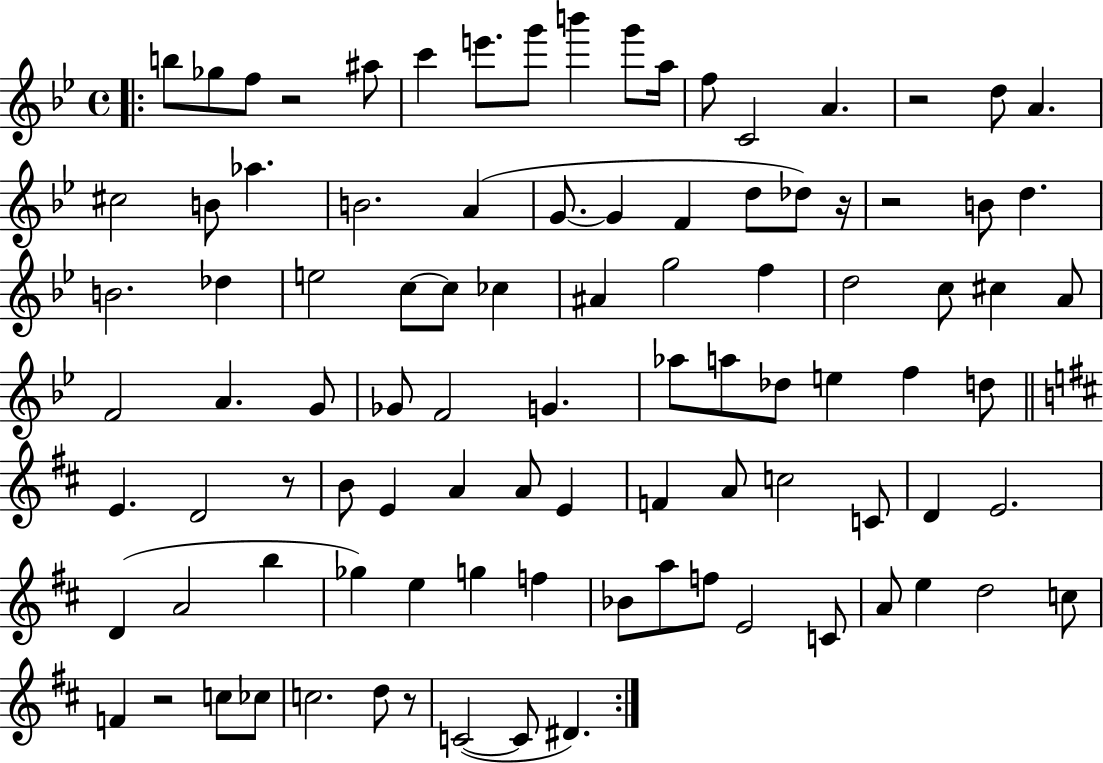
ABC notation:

X:1
T:
M:C
L:1/8
K:Bb
|: =b _g f z4 ^a | c'2 =e'3/2 g' =b'2 g' a/2 | f C4 A3 | z4 d A3 |
^c4 =B _a3 | =B6 (A2 | G3/2- G2 F2 d _d) z/2 | z4 =B d3 |
=B6 _d2 | =e4 c- c _c2 | ^A2 g4 f2 | d4 c ^c2 A |
F4 A3 G | _G F4 =G3 | _a =a _d =e2 f2 =d ||
K:Bm
E3 D4 z | B E2 A2 A E2 | =F2 A =c4 =C | D2 E6 |
(D2 A4 b2 | _g2) e2 =g2 =f2 | _B a =f E4 =C | A e2 d4 =c |
=F2 z4 =c _c | =c6 d z | (=C4- =C ^D3) :|